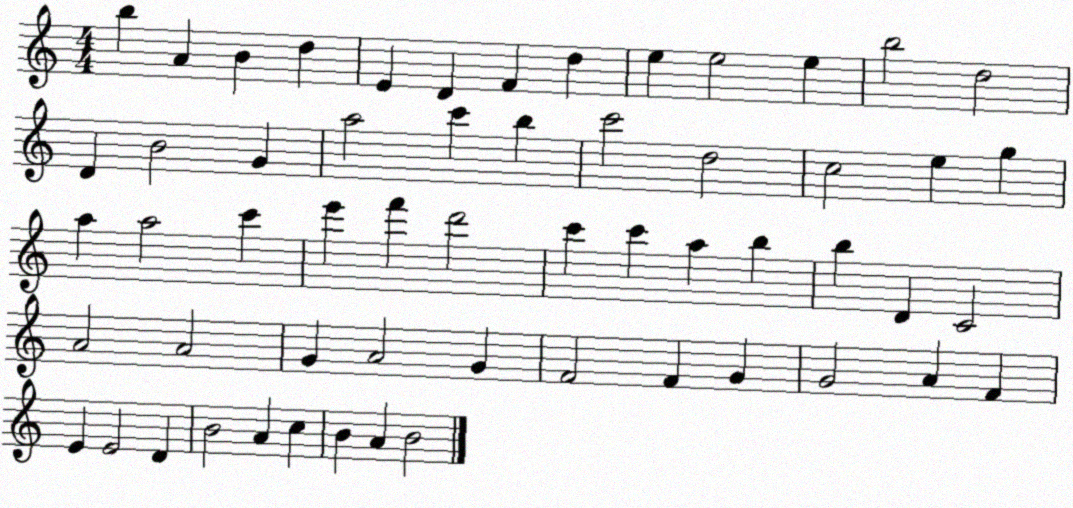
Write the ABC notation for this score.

X:1
T:
M:4/4
L:1/8
K:C
b2 A2 B2 d2 | E2 D2 F2 d2 | e2 e4 e2 | b4 d4 |
D2 B4 G2 | a4 c'2 b2 | c'4 d4 | c4 e2 g2 |
a2 a4 c'2 | e'2 f'2 d'4 | c'2 c'2 a2 b2 | b2 D2 C4 |
A4 A4 | G2 A4 G2 | F4 F2 G2 | G4 A2 F2 |
E2 E4 D2 | B4 A2 c2 | B2 A2 B4 |]